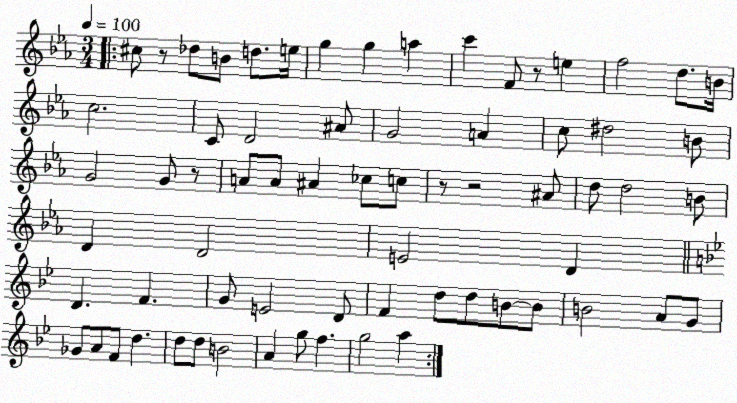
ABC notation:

X:1
T:
M:3/4
L:1/8
Q:1/4=100
K:Eb
|: ^c z _d =B =d3/2 =e/2 | g2 g2 =a2 | c'2 F z =e2 | f4 d3/2 =B/2 |
c6 | C D4 ^A | G4 =A2 | c ^d4 =B |
G4 G z | =A =A ^A2 _c =c | z z4 ^A | d d4 =B |
D2 D4 | =E4 D2 ||
K:Gm
D3 F3 | G =E4 D | F2 d d =B- =B | =B4 A G |
_G A F d3 | d d =B4 | A2 g f3 | g4 a2 :|